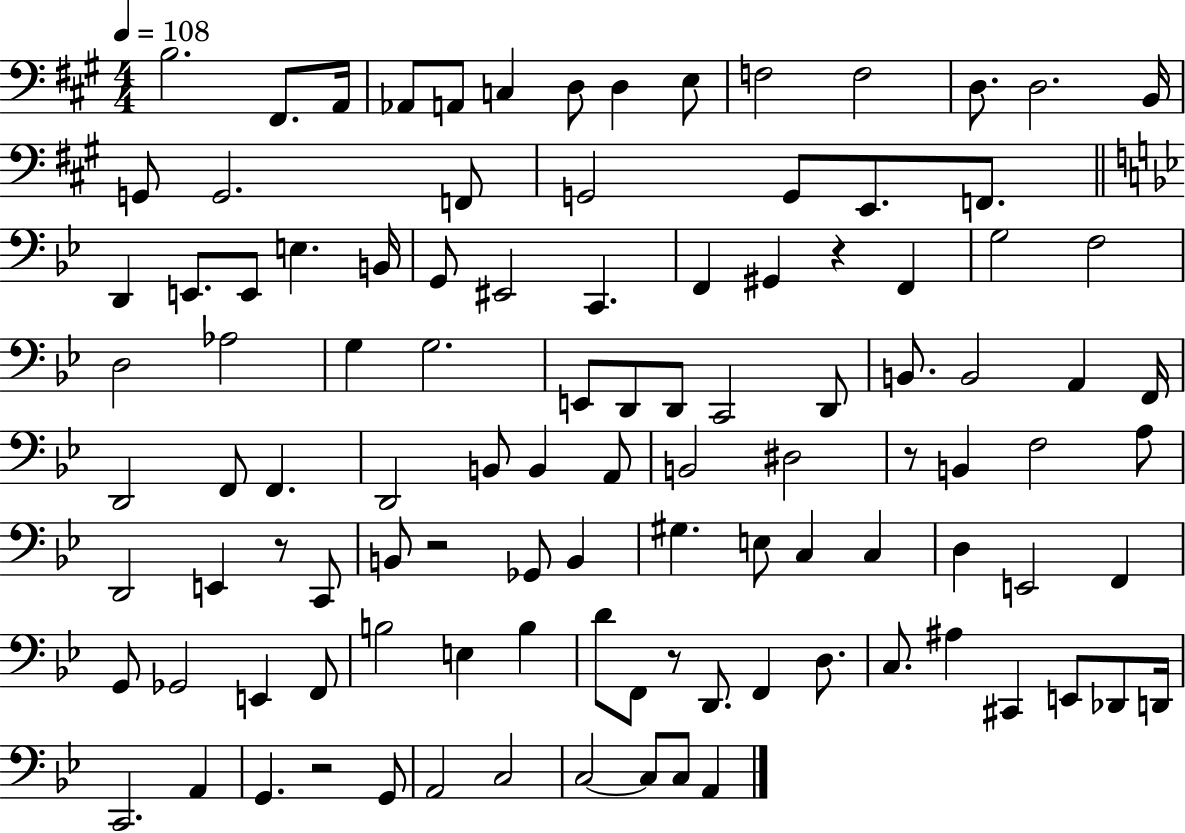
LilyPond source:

{
  \clef bass
  \numericTimeSignature
  \time 4/4
  \key a \major
  \tempo 4 = 108
  b2. fis,8. a,16 | aes,8 a,8 c4 d8 d4 e8 | f2 f2 | d8. d2. b,16 | \break g,8 g,2. f,8 | g,2 g,8 e,8. f,8. | \bar "||" \break \key g \minor d,4 e,8. e,8 e4. b,16 | g,8 eis,2 c,4. | f,4 gis,4 r4 f,4 | g2 f2 | \break d2 aes2 | g4 g2. | e,8 d,8 d,8 c,2 d,8 | b,8. b,2 a,4 f,16 | \break d,2 f,8 f,4. | d,2 b,8 b,4 a,8 | b,2 dis2 | r8 b,4 f2 a8 | \break d,2 e,4 r8 c,8 | b,8 r2 ges,8 b,4 | gis4. e8 c4 c4 | d4 e,2 f,4 | \break g,8 ges,2 e,4 f,8 | b2 e4 b4 | d'8 f,8 r8 d,8. f,4 d8. | c8. ais4 cis,4 e,8 des,8 d,16 | \break c,2. a,4 | g,4. r2 g,8 | a,2 c2 | c2~ c8 c8 a,4 | \break \bar "|."
}